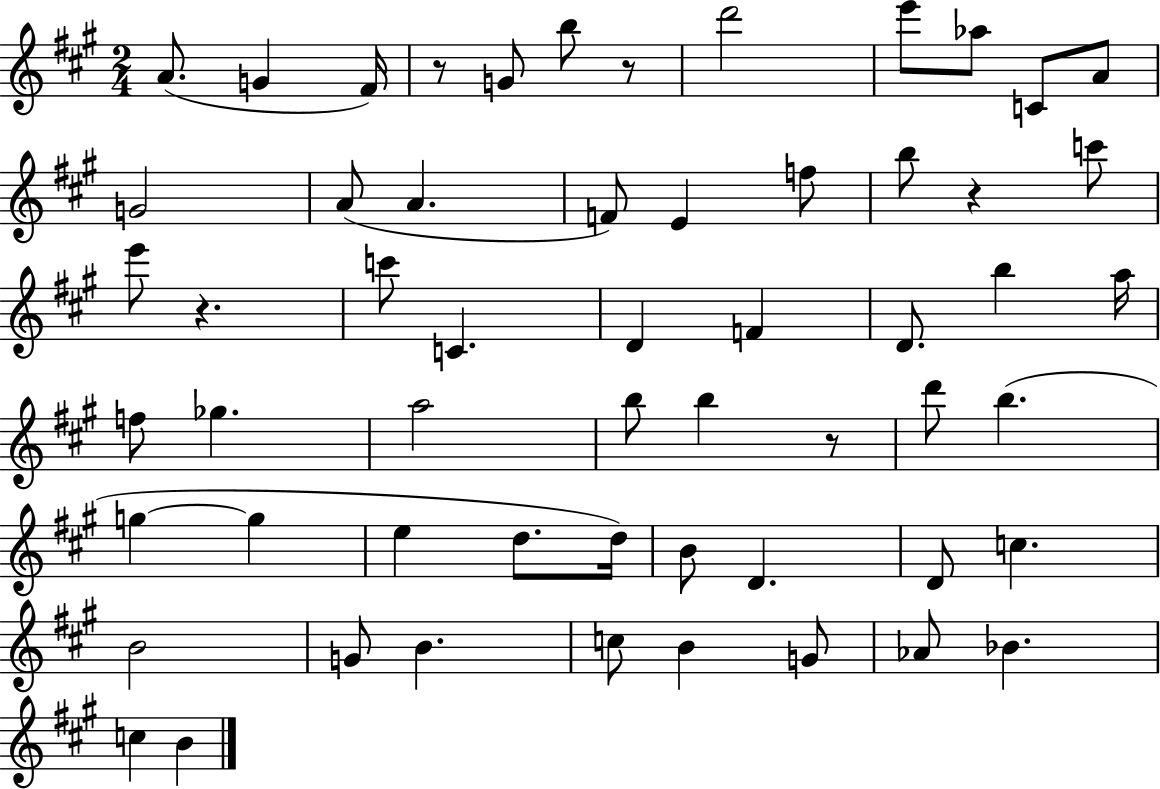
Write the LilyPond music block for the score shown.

{
  \clef treble
  \numericTimeSignature
  \time 2/4
  \key a \major
  a'8.( g'4 fis'16) | r8 g'8 b''8 r8 | d'''2 | e'''8 aes''8 c'8 a'8 | \break g'2 | a'8( a'4. | f'8) e'4 f''8 | b''8 r4 c'''8 | \break e'''8 r4. | c'''8 c'4. | d'4 f'4 | d'8. b''4 a''16 | \break f''8 ges''4. | a''2 | b''8 b''4 r8 | d'''8 b''4.( | \break g''4~ g''4 | e''4 d''8. d''16) | b'8 d'4. | d'8 c''4. | \break b'2 | g'8 b'4. | c''8 b'4 g'8 | aes'8 bes'4. | \break c''4 b'4 | \bar "|."
}